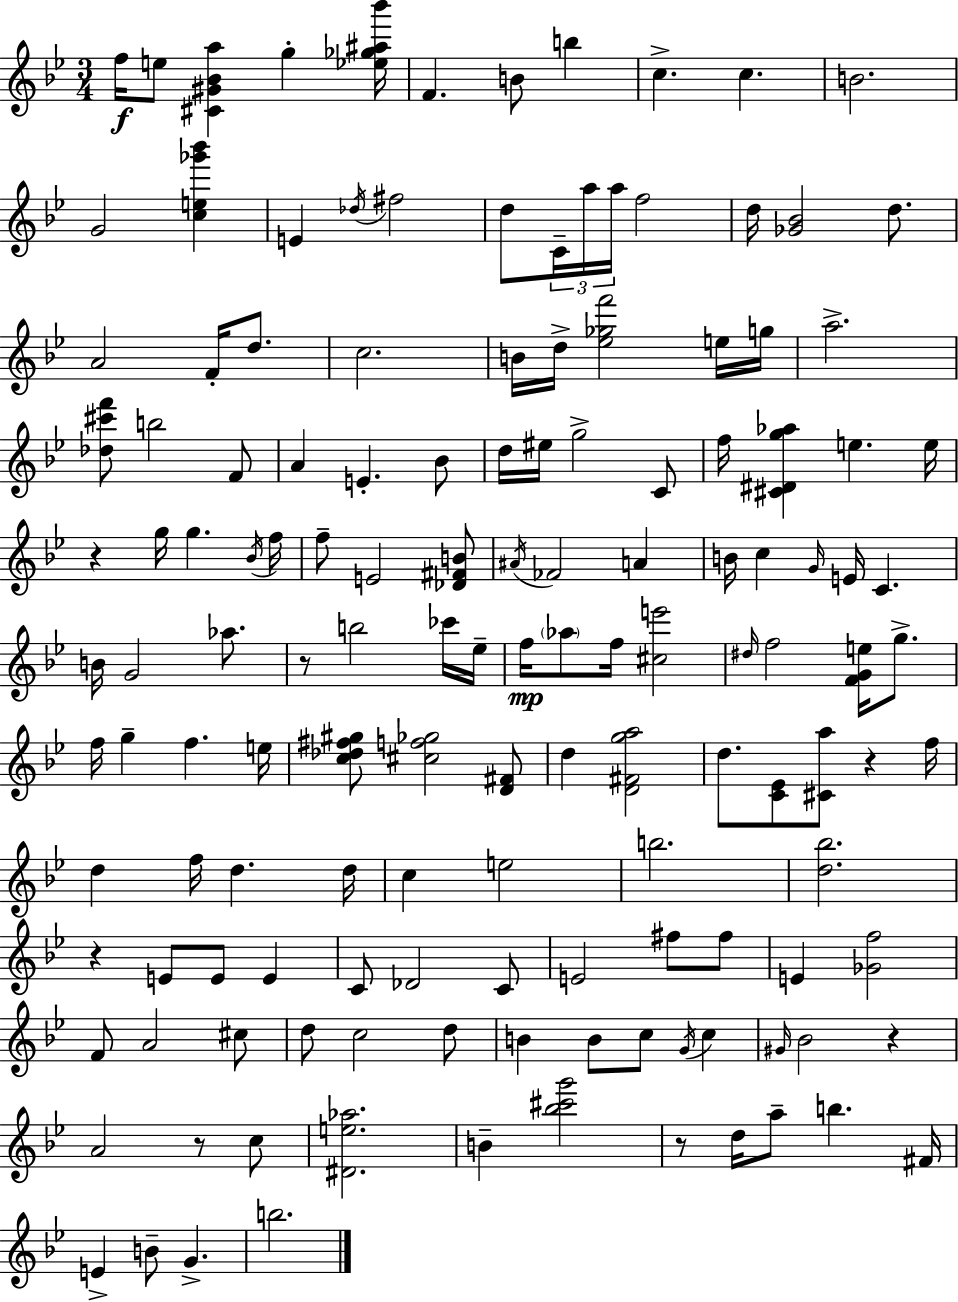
X:1
T:
M:3/4
L:1/8
K:Bb
!f!f/2 =e [^C^GBa]2 .=g2 [_e_g^ab']/2 | F3 =B =b2 | !accent!c3 c3 | =B6 |
G4 [c=e_g'b']2 | =E2 {/_d/2} ^f4 | d (3!tenuto!C/2 a/2 a/2 f4 | d/2 [_GB]4 d3/2 |
A4 .F/2 d3/2 | c6 | =B/2 !accent!d/2 [e_gf']4 =e/2 =g/2 | !accent!a6 |
[_d^c'f'] =b4 F | A2 .=E3 B | d/2 ^e/2 !accent!g4 C | f/2 [^C^Dg_a]2 =e3 =e/2 |
z2 g/2 g3 {/B/2} f/2 | !tenuto!f =E4 [_D^F=B] | {/^A/2} _F4 =A2 | =B/2 c2 {G/2} =E/2 C3 |
=B/2 G4 _a3/2 | z =b4 _c'/2 !tenuto!e/2 | !mp!f/2 _a f/2 [^c=e']4 | {^d/2} f4 [FG=e]/2 !accent!g3/2 |
f/2 !tenuto!g2 f3 =e/2 | [c_d^f^g] [^c=f_g]4 [=D^F] | d2 [D^Fga]4 | d3/2 [CE] [^Ca] z2 f/2 |
d2 f/2 d3 d/2 | c2 =e4 | =b6 | [db]6 |
z2 =E =E =E2 | C _D4 C | =E4 ^f ^f | =E2 [_Gf]4 |
F A4 ^c | d c4 d | =B2 =B c {/G/2} c2 | {^G/2} B4 z2 |
A4 z c | [^D=e_a]6 | !tenuto!=B2 [_b^c'g']4 | z d/2 !tenuto!a =b3 ^F/2 |
!accent!=E2 !tenuto!=B !accent!G3 | =b6 |]